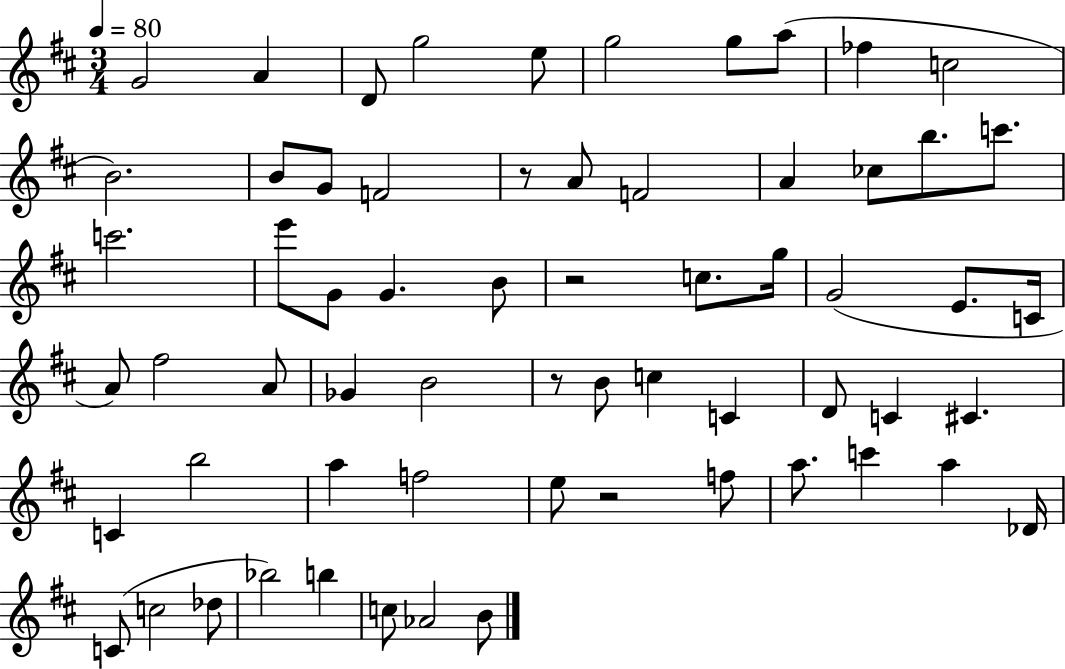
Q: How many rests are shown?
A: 4